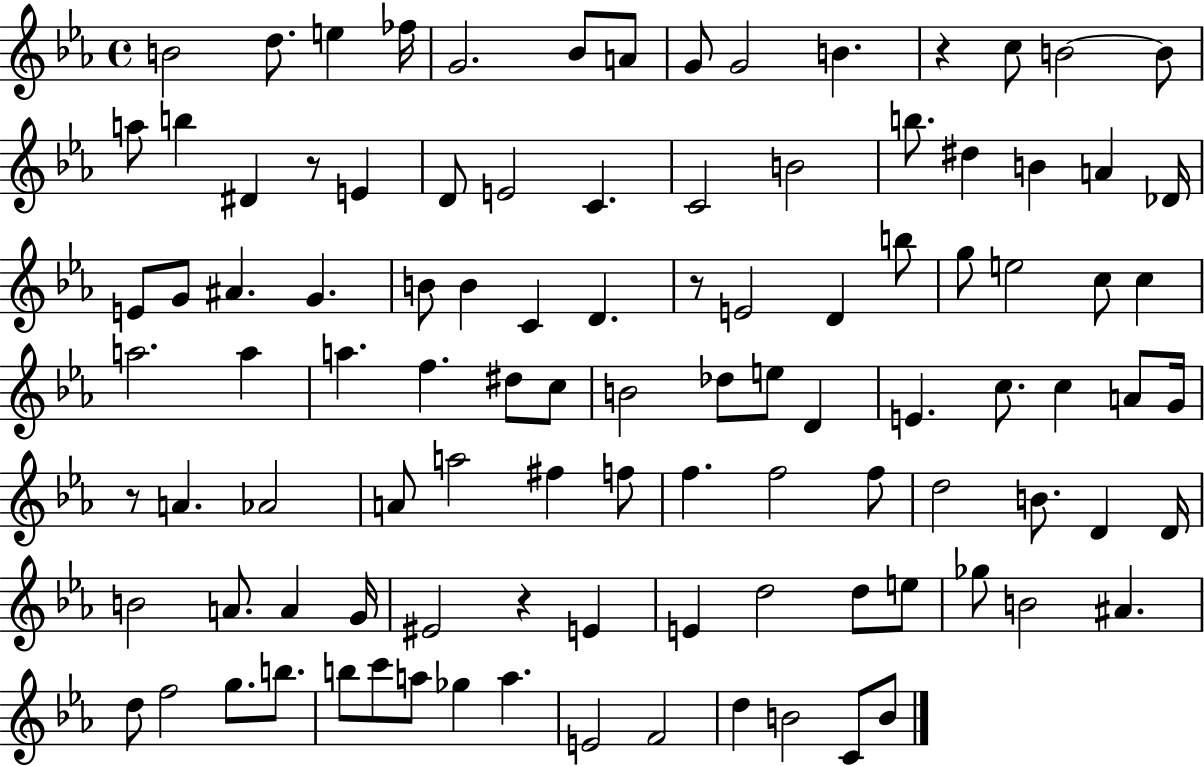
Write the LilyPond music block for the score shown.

{
  \clef treble
  \time 4/4
  \defaultTimeSignature
  \key ees \major
  b'2 d''8. e''4 fes''16 | g'2. bes'8 a'8 | g'8 g'2 b'4. | r4 c''8 b'2~ b'8 | \break a''8 b''4 dis'4 r8 e'4 | d'8 e'2 c'4. | c'2 b'2 | b''8. dis''4 b'4 a'4 des'16 | \break e'8 g'8 ais'4. g'4. | b'8 b'4 c'4 d'4. | r8 e'2 d'4 b''8 | g''8 e''2 c''8 c''4 | \break a''2. a''4 | a''4. f''4. dis''8 c''8 | b'2 des''8 e''8 d'4 | e'4. c''8. c''4 a'8 g'16 | \break r8 a'4. aes'2 | a'8 a''2 fis''4 f''8 | f''4. f''2 f''8 | d''2 b'8. d'4 d'16 | \break b'2 a'8. a'4 g'16 | eis'2 r4 e'4 | e'4 d''2 d''8 e''8 | ges''8 b'2 ais'4. | \break d''8 f''2 g''8. b''8. | b''8 c'''8 a''8 ges''4 a''4. | e'2 f'2 | d''4 b'2 c'8 b'8 | \break \bar "|."
}